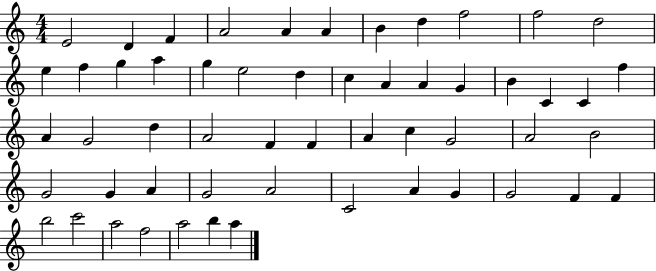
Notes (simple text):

E4/h D4/q F4/q A4/h A4/q A4/q B4/q D5/q F5/h F5/h D5/h E5/q F5/q G5/q A5/q G5/q E5/h D5/q C5/q A4/q A4/q G4/q B4/q C4/q C4/q F5/q A4/q G4/h D5/q A4/h F4/q F4/q A4/q C5/q G4/h A4/h B4/h G4/h G4/q A4/q G4/h A4/h C4/h A4/q G4/q G4/h F4/q F4/q B5/h C6/h A5/h F5/h A5/h B5/q A5/q